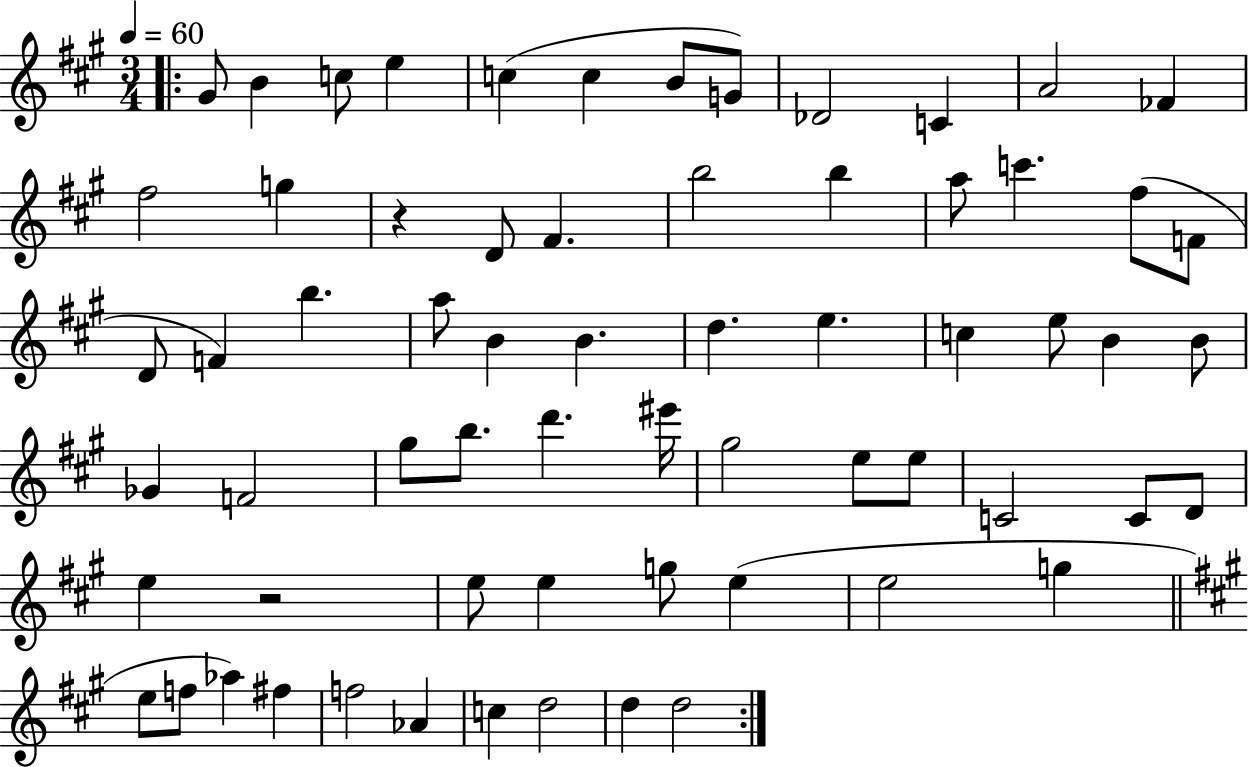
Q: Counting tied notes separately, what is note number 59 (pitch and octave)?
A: Ab4